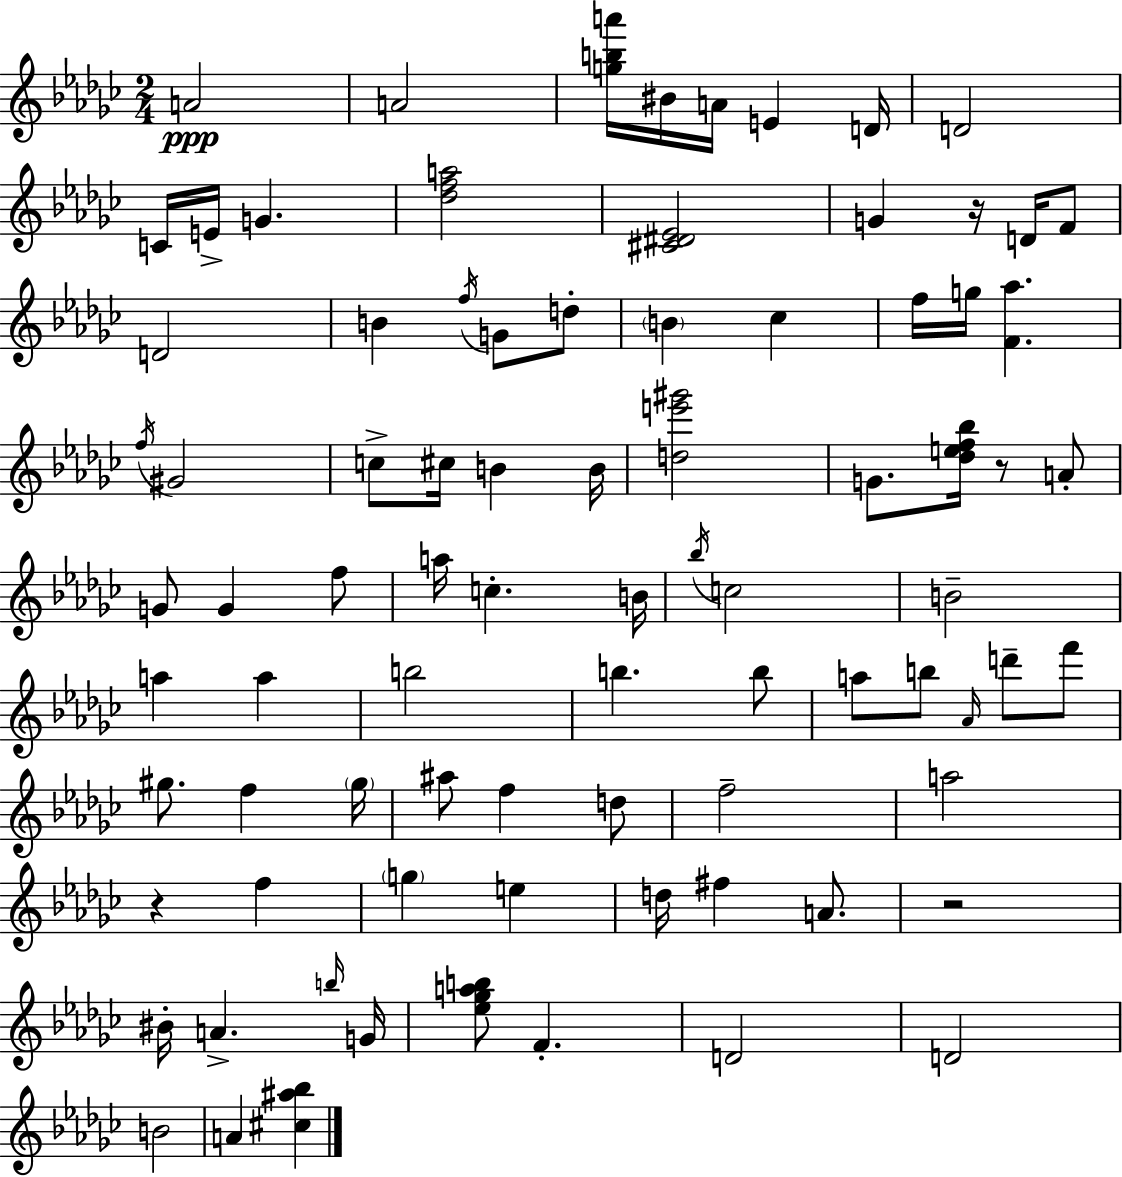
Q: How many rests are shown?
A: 4